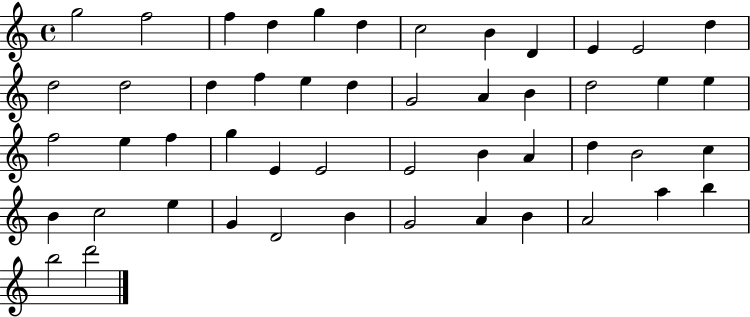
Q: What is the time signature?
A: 4/4